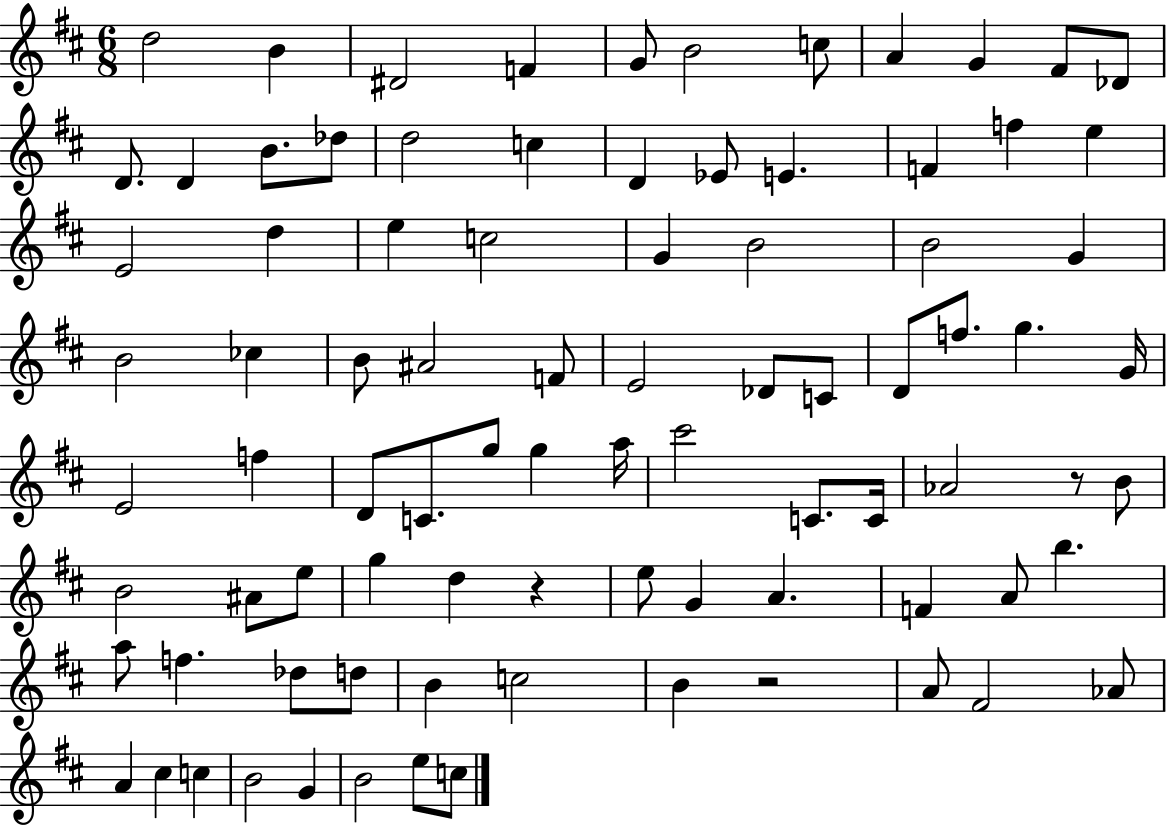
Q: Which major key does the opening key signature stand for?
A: D major